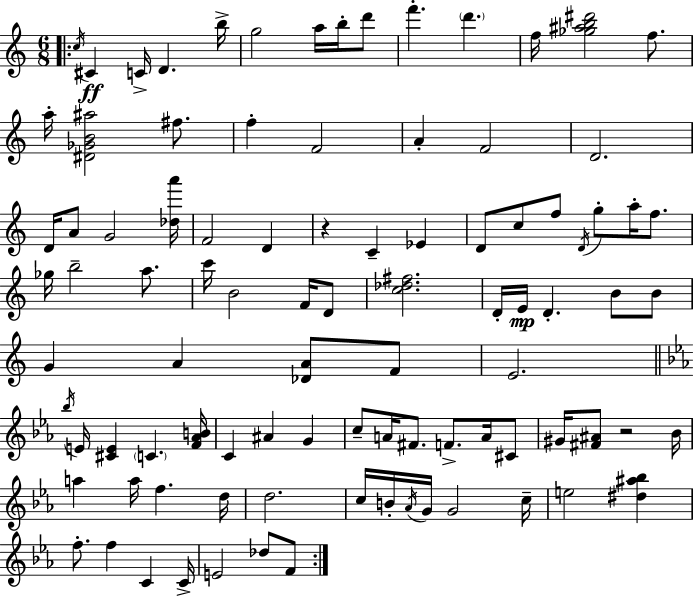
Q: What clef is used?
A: treble